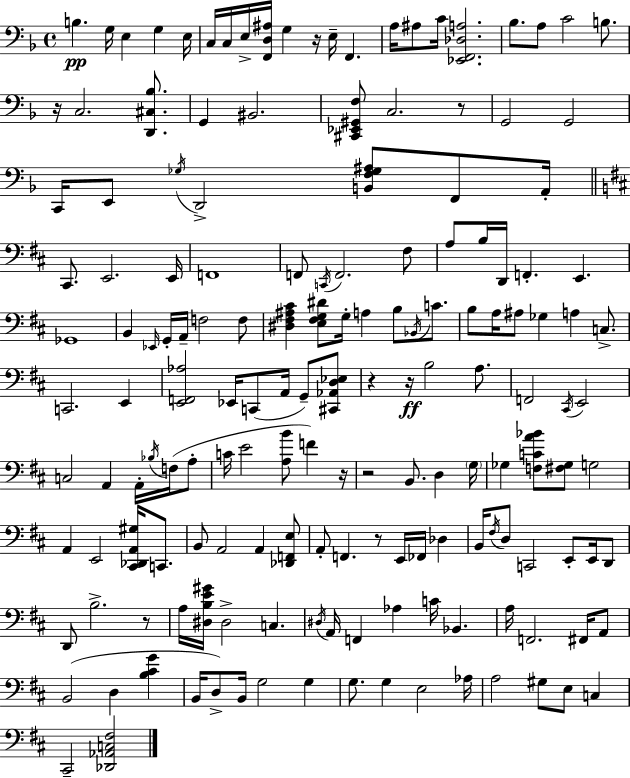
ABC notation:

X:1
T:
M:C
L:1/8
K:F clef=bass
!pp!=B,3 G,/2 E,2 G,2 E,/2 | C,/2 C,/2 !accent!E,/2 [F,,D,^A,]/2 G,2 z/2 !tenuto!E,/2 F,,3 | A,/2 ^A, C/2 [_E,,F,,_D,=A,]6 | B,3/2 A, C4 =B,3/2 |
z/2 C,6 [D,,^C,B,]3/2 | G,,2 ^B,,6 | [^C,,_E,,^G,,F,] =C,6 z | G,,4 G,,4 |
C,,/2 E,, {/_G,/2} !accent!D,,4 [=B,,F,_G,^A,] F,, .=A,,/2 ||
K:Bm clef=bass
C,,3/2 E,,6 E,,/2 | =F,,8 | =F,, {/=C,,/2} =F,,6 ^F, | A, B,/2 D,,/2 .=F,,3 E,,3 |
_G,,8 | B,,2 {_E,,/2} .G,,/2 !tenuto!A,,/2 =F,4 =F, | [^D,F,^A,C]2 [E,F,G,^D] .G,/2 =A,2 B, {/_B,,/2} =C3/2 | B, A,/2 ^A, _G,2 =A,2 !accent!=C,3/2 |
=C,,6 E,,2 | [E,,=F,,_A,]4 _E,,/2 (=C,, =A,,/2 !tenuto!G,,) [^C,,_A,,D,_E,] | z2 !ff!z/2 B,4 A,3/2 | =F,,4 {/C,,/2} E,,4 |
=C,4 A,,2 .A,,/2 {/_B,/2} (=F,/2 .A, | =C/2 E4 [A,B] =F2) z/2 | z4 B,,3/2 D,2 G,/2 | _G,2 [=F,=CA_B] [^F,_G,] =G,4 |
A,,2 E,,4 [C,,_D,,A,,^G,]/2 =C,,3/2 | B,, A,,4 A,,2 [_D,,=F,,E,] | .A,, =F,,3 z E,,/2 _F,,/2 _D,2 | B,,/2 {/F,/2} D, =C,,4 .E,, E,,/2 D,, |
D,, !accent!B,6 z | A,/2 [^D,B,E^G]/2 !accent!^D,4 =C,3 | {/^D,/2} A,,/2 =F,,2 _A,2 =C/2 _B,,3 | A,/2 =F,,6 ^F,,/2 A,, |
(B,,4 D,2 [B,CG]2 | B,,/2 !accent!D,) B,,/2 G,4 G,2 | G,3/2 G,2 E,4 _A,/2 | A,4 ^G, E, =C,2 |
!tenuto!C,,4 [_D,,_A,,=C,F,]4 |]